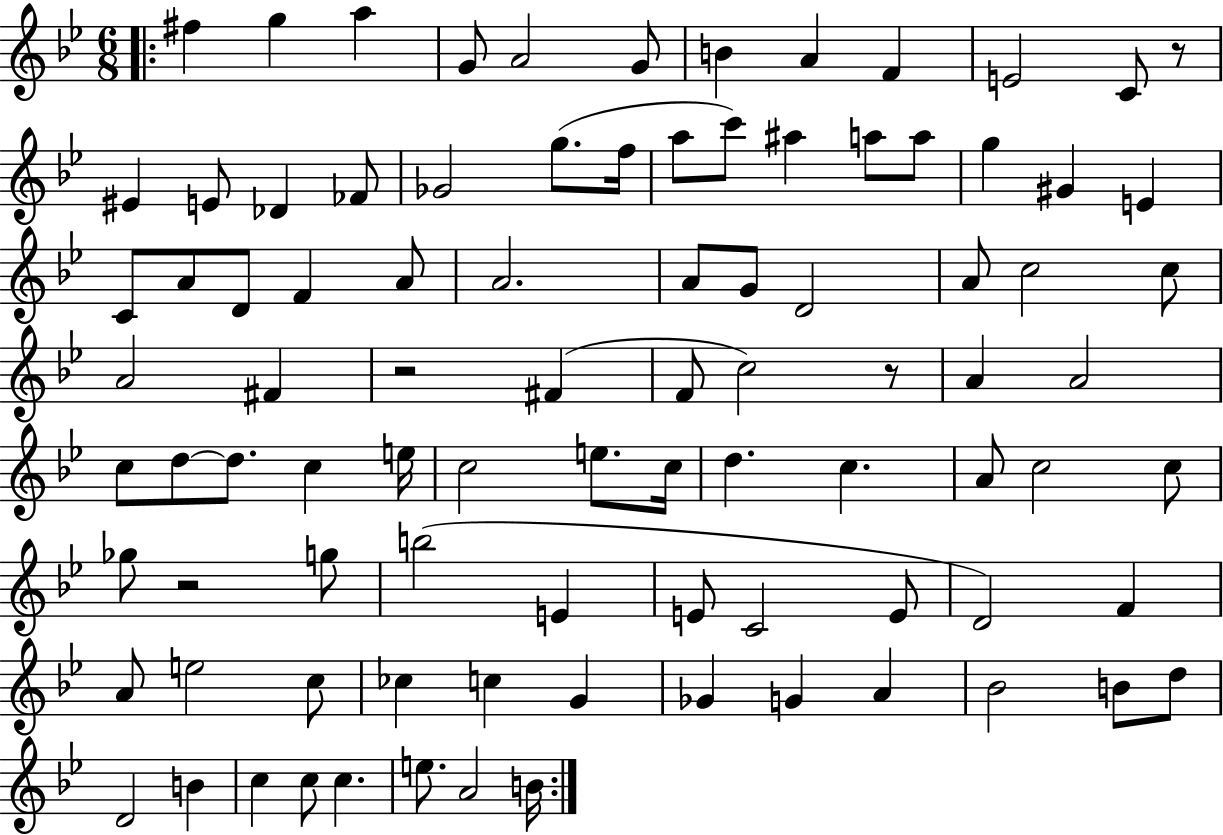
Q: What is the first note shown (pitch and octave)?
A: F#5